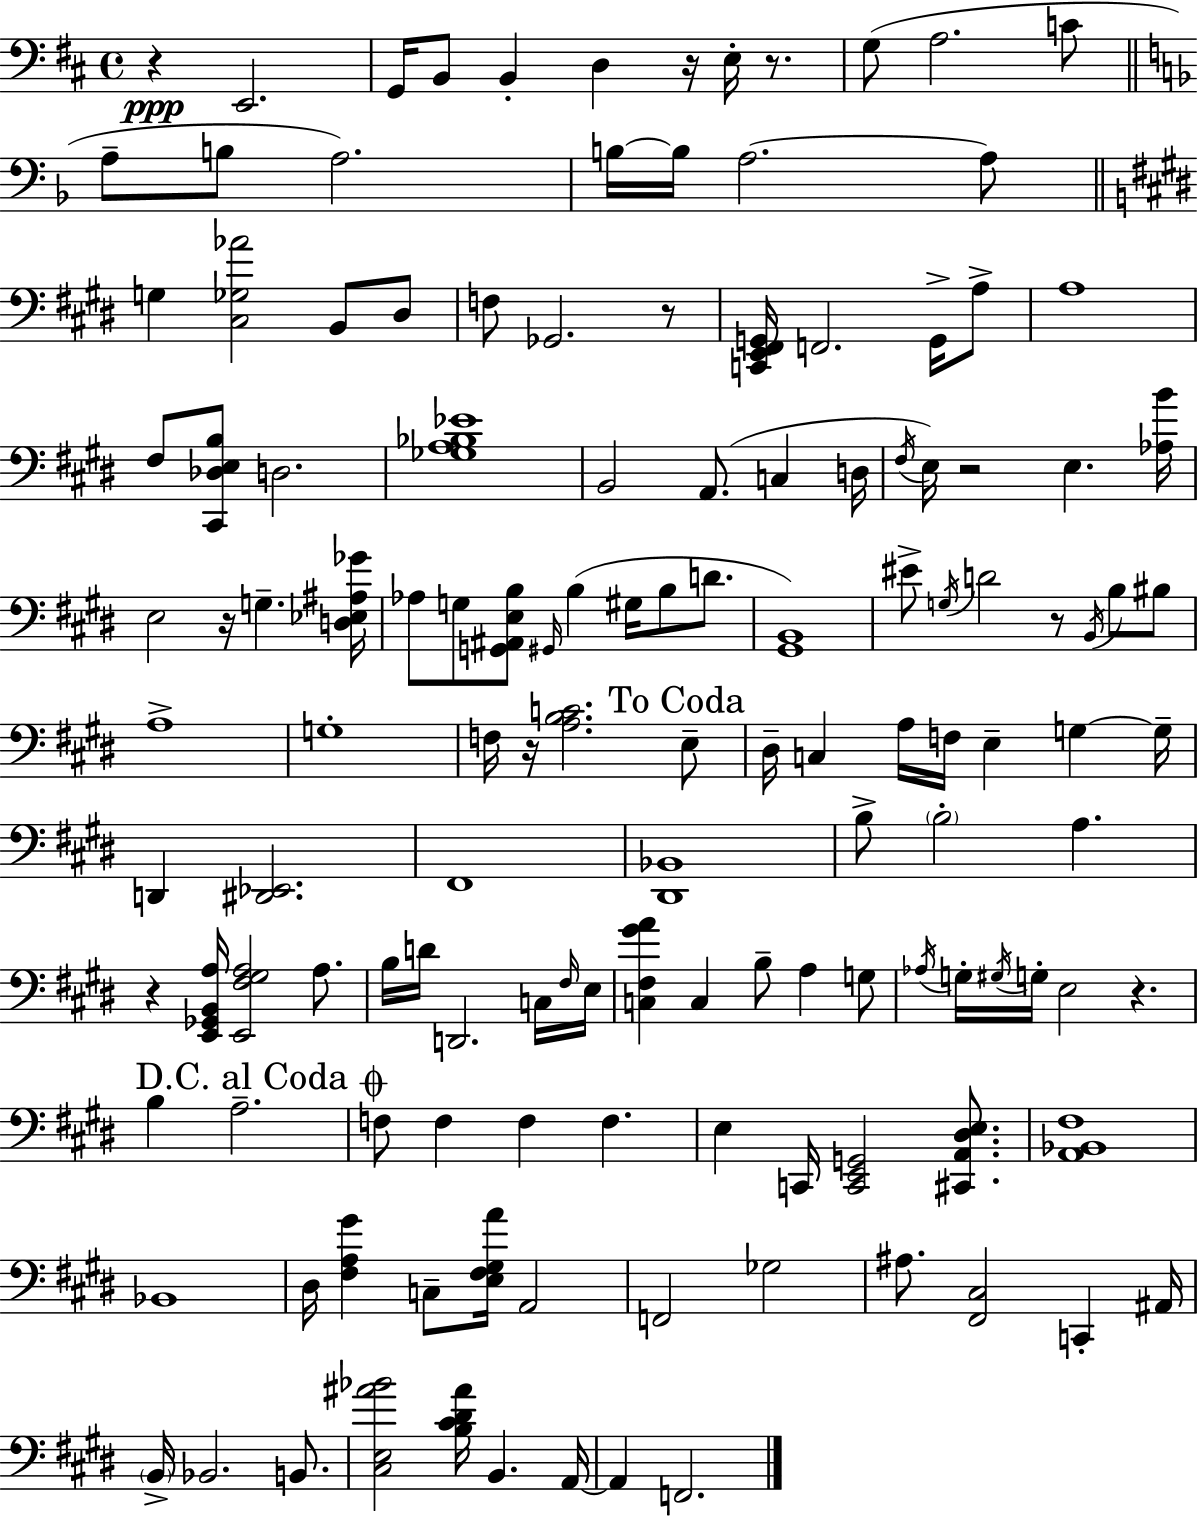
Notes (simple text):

R/q E2/h. G2/s B2/e B2/q D3/q R/s E3/s R/e. G3/e A3/h. C4/e A3/e B3/e A3/h. B3/s B3/s A3/h. A3/e G3/q [C#3,Gb3,Ab4]/h B2/e D#3/e F3/e Gb2/h. R/e [C2,E2,F#2,G2]/s F2/h. G2/s A3/e A3/w F#3/e [C#2,Db3,E3,B3]/e D3/h. [Gb3,A3,Bb3,Eb4]/w B2/h A2/e. C3/q D3/s {F#3/s} E3/s R/h E3/q. [Ab3,B4]/s E3/h R/s G3/q. [D3,Eb3,A#3,Gb4]/s Ab3/e G3/e [G2,A#2,E3,B3]/e {G#2/s} B3/q G#3/s B3/e D4/e. [G#2,B2]/w E#4/e {G3/s} D4/h R/e {B2/s} B3/e B#3/e A3/w G3/w F3/s R/s [A3,B3,C4]/h. E3/e D#3/s C3/q A3/s F3/s E3/q G3/q G3/s D2/q [D#2,Eb2]/h. F#2/w [D#2,Bb2]/w B3/e B3/h A3/q. R/q [E2,Gb2,B2,A3]/s [E2,F#3,G#3,A3]/h A3/e. B3/s D4/s D2/h. C3/s {F#3/s} E3/s [C3,F#3,G#4,A4]/q C3/q B3/e A3/q G3/e {Ab3/s} G3/s {G#3/s} G3/s E3/h R/q. B3/q A3/h. F3/e F3/q F3/q F3/q. E3/q C2/s [C2,E2,G2]/h [C#2,A2,D#3,E3]/e. [A2,Bb2,F#3]/w Bb2/w D#3/s [F#3,A3,G#4]/q C3/e [E3,F#3,G#3,A4]/s A2/h F2/h Gb3/h A#3/e. [F#2,C#3]/h C2/q A#2/s B2/s Bb2/h. B2/e. [C#3,E3,A#4,Bb4]/h [B3,C#4,D#4,A#4]/s B2/q. A2/s A2/q F2/h.